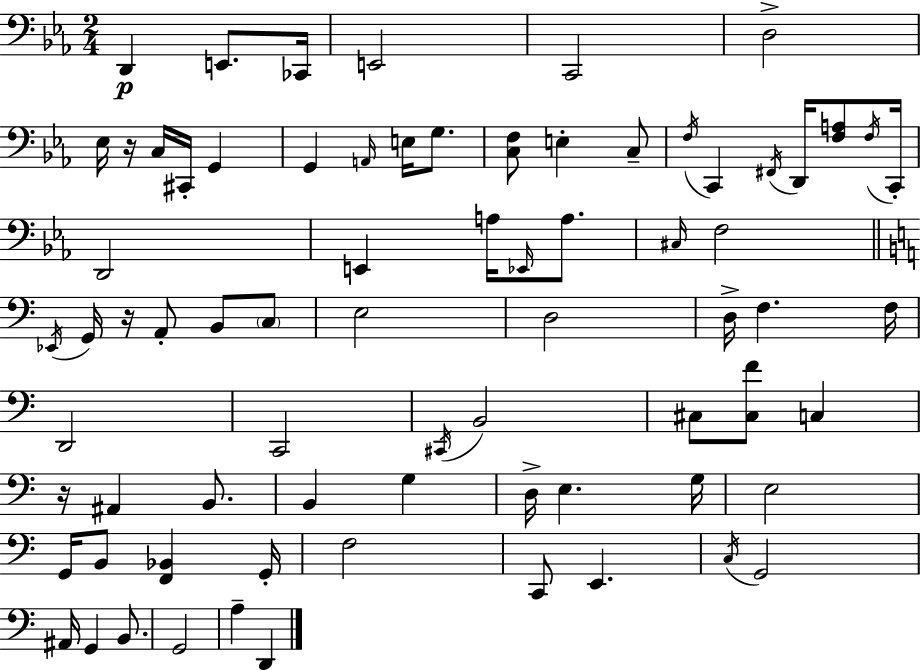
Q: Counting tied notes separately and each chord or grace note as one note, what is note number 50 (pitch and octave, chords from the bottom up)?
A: B2